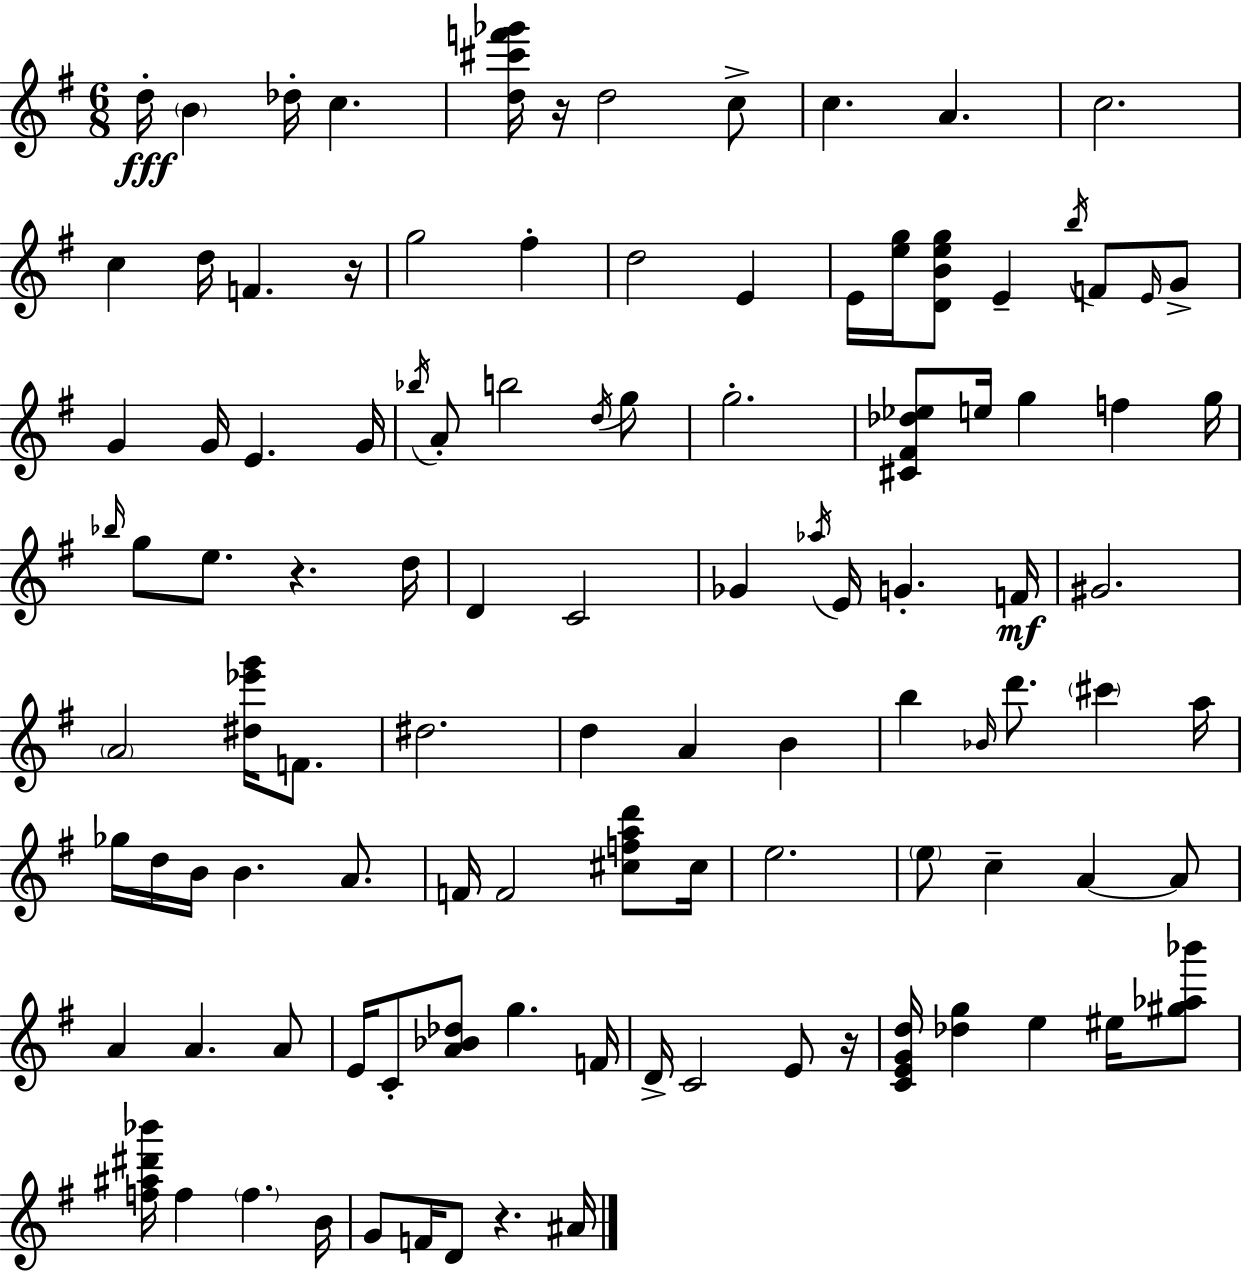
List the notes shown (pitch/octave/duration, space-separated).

D5/s B4/q Db5/s C5/q. [D5,C#6,F6,Gb6]/s R/s D5/h C5/e C5/q. A4/q. C5/h. C5/q D5/s F4/q. R/s G5/h F#5/q D5/h E4/q E4/s [E5,G5]/s [D4,B4,E5,G5]/e E4/q {B5/s} F4/e {E4/s} G4/e G4/q G4/s E4/q. G4/s {Bb5/s} A4/e B5/h {D5/s} G5/e G5/h. [C#4,F#4,Db5,Eb5]/e E5/s G5/q F5/q G5/s {Bb5/s} G5/e E5/e. R/q. D5/s D4/q C4/h Gb4/q {Ab5/s} E4/s G4/q. F4/s G#4/h. A4/h [D#5,Eb6,G6]/s F4/e. D#5/h. D5/q A4/q B4/q B5/q {Bb4/s} D6/e. C#6/q A5/s Gb5/s D5/s B4/s B4/q. A4/e. F4/s F4/h [C#5,F5,A5,D6]/e C#5/s E5/h. E5/e C5/q A4/q A4/e A4/q A4/q. A4/e E4/s C4/e [A4,Bb4,Db5]/e G5/q. F4/s D4/s C4/h E4/e R/s [C4,E4,G4,D5]/s [Db5,G5]/q E5/q E#5/s [G#5,Ab5,Bb6]/e [F5,A#5,D#6,Bb6]/s F5/q F5/q. B4/s G4/e F4/s D4/e R/q. A#4/s